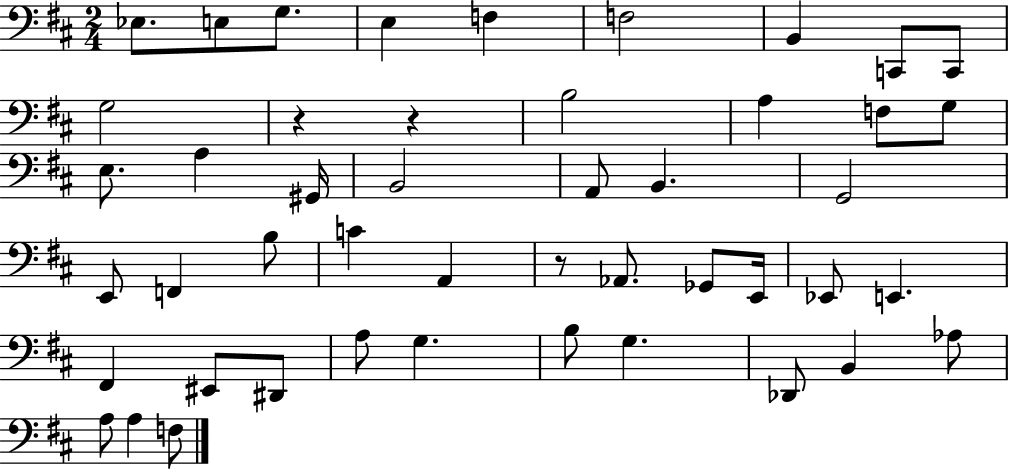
Eb3/e. E3/e G3/e. E3/q F3/q F3/h B2/q C2/e C2/e G3/h R/q R/q B3/h A3/q F3/e G3/e E3/e. A3/q G#2/s B2/h A2/e B2/q. G2/h E2/e F2/q B3/e C4/q A2/q R/e Ab2/e. Gb2/e E2/s Eb2/e E2/q. F#2/q E#2/e D#2/e A3/e G3/q. B3/e G3/q. Db2/e B2/q Ab3/e A3/e A3/q F3/e